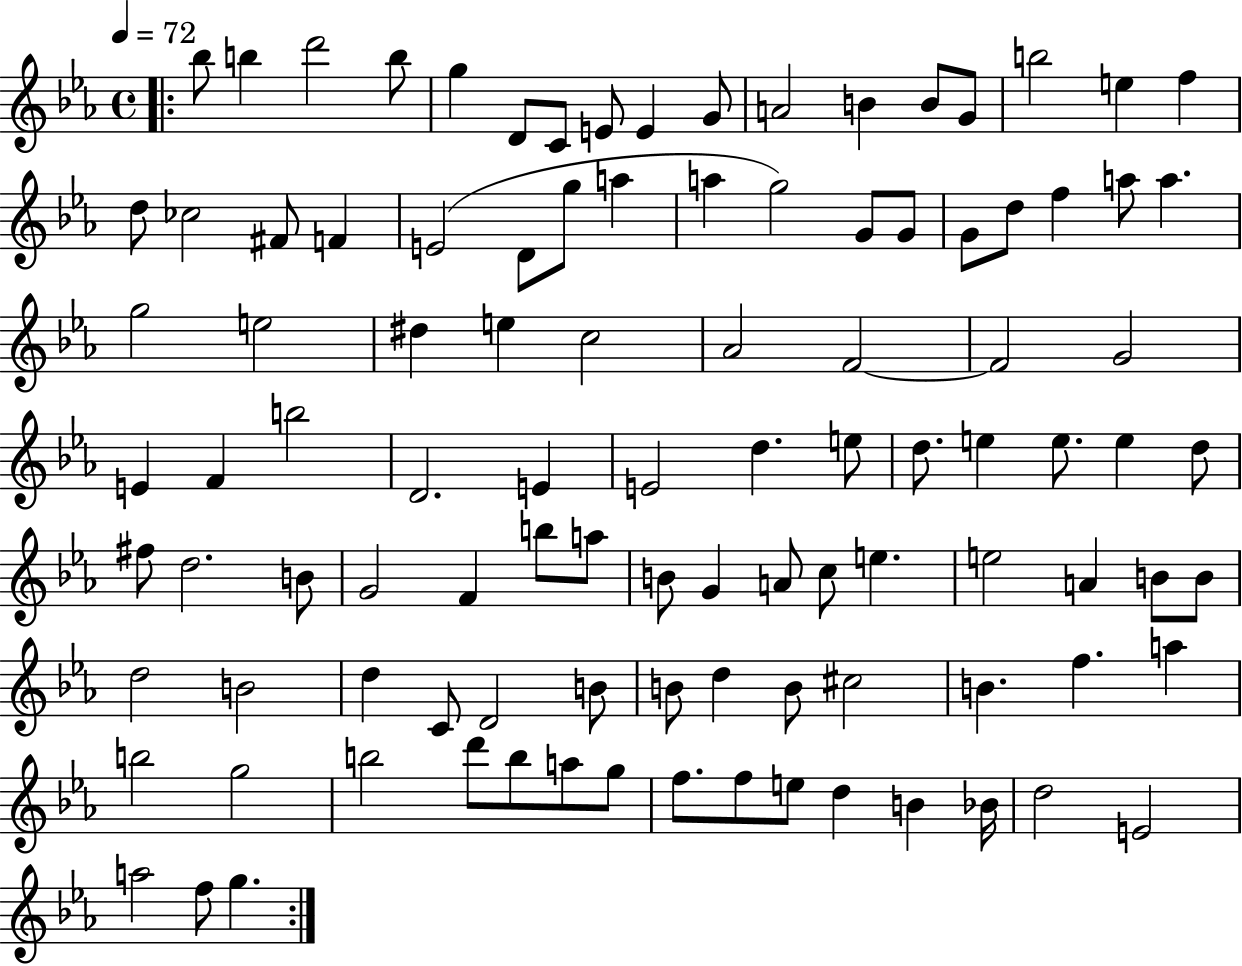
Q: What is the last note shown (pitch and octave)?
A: G5